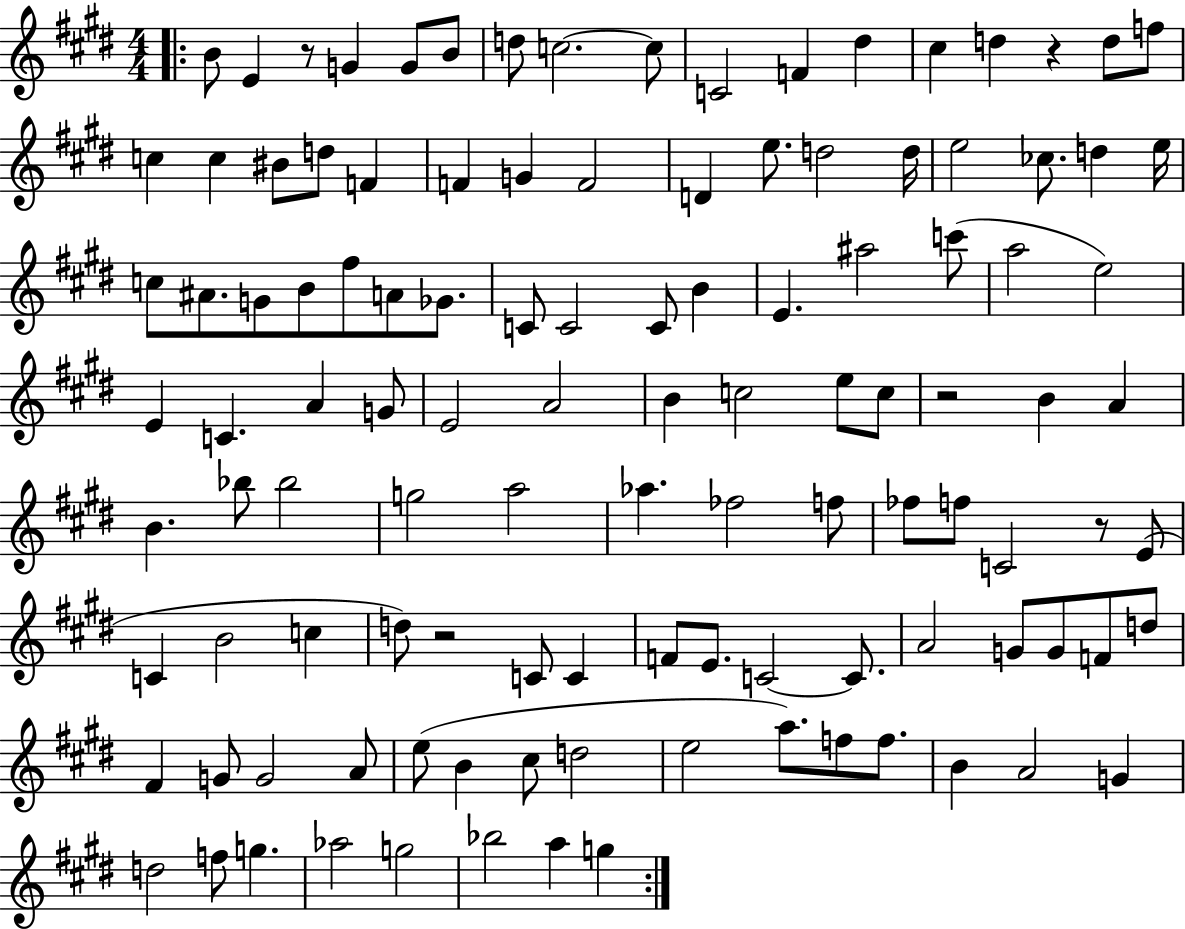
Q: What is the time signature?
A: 4/4